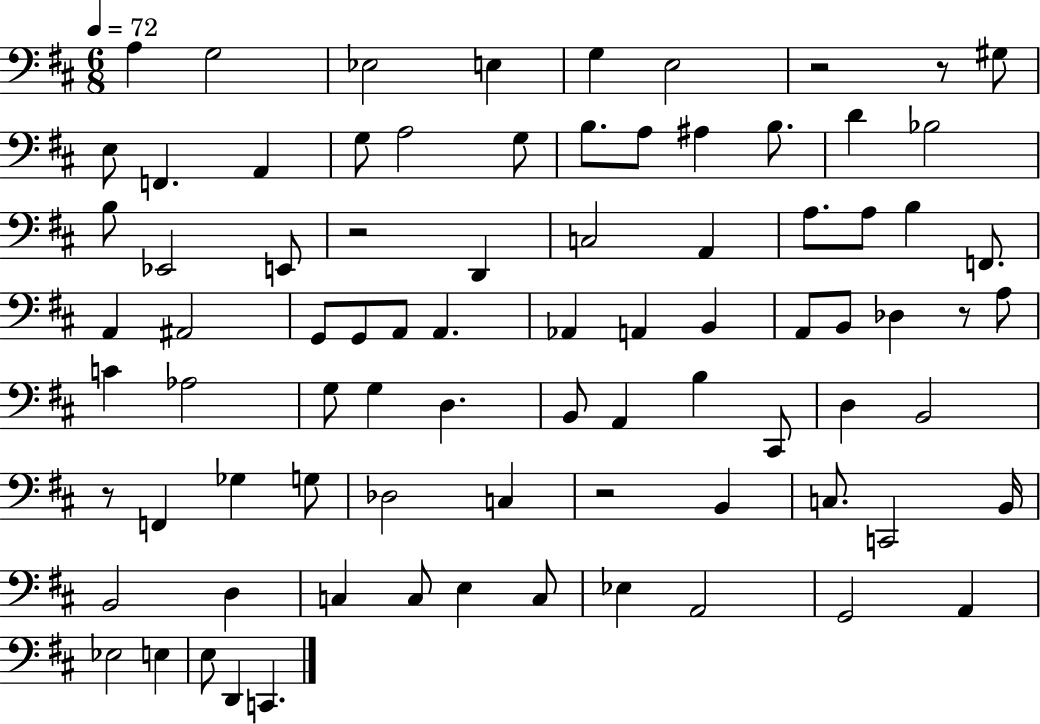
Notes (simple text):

A3/q G3/h Eb3/h E3/q G3/q E3/h R/h R/e G#3/e E3/e F2/q. A2/q G3/e A3/h G3/e B3/e. A3/e A#3/q B3/e. D4/q Bb3/h B3/e Eb2/h E2/e R/h D2/q C3/h A2/q A3/e. A3/e B3/q F2/e. A2/q A#2/h G2/e G2/e A2/e A2/q. Ab2/q A2/q B2/q A2/e B2/e Db3/q R/e A3/e C4/q Ab3/h G3/e G3/q D3/q. B2/e A2/q B3/q C#2/e D3/q B2/h R/e F2/q Gb3/q G3/e Db3/h C3/q R/h B2/q C3/e. C2/h B2/s B2/h D3/q C3/q C3/e E3/q C3/e Eb3/q A2/h G2/h A2/q Eb3/h E3/q E3/e D2/q C2/q.